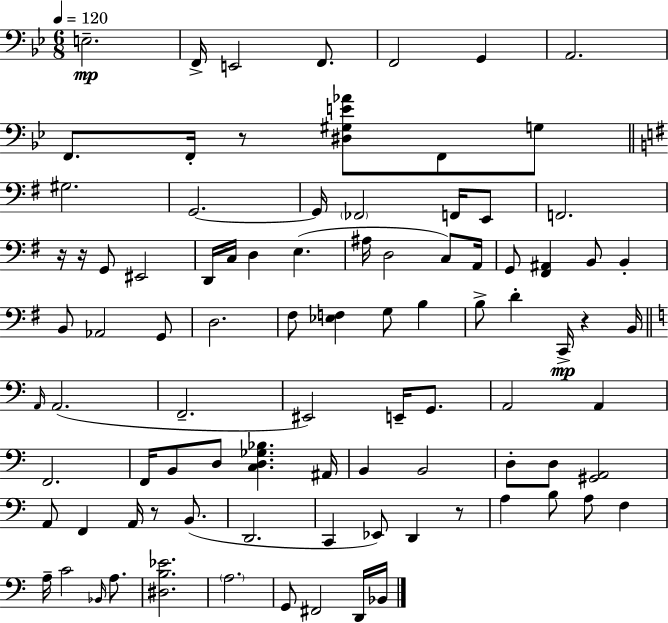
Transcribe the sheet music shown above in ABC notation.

X:1
T:
M:6/8
L:1/8
Q:1/4=120
K:Bb clef=bass
!mp!!tenuto!=E,6 | !accent!F,,/2 =E,,4 F,,3/2 | F,,4 G,,2 | A,,6 |
F,,3/2 .F,,/2 z [^D,^G,=E_A] F,, =G, ||
K:Em clef=bass
^G,6 | G,,6- | G,,/2 _F,,4 =F,,/2 E,, | =F,,6 |
z/2 z/2 G,, ^E,,4 | D,,/2 C,/2 D,2 (E,3 | ^A,/2 D,4 C,) =A,,/2 | G,, [F,,^A,,]2 B,, .B,,2 |
B,, _A,,4 G,, | D,6 | F, [_E,=F,]2 G, B,2 | !accent!B, .D2 !mp!!accent!C,,/2 z2 B,,/2 ||
K:C clef=bass
{A,,/2} (A,,6 | !tenuto!F,,6 | ^E,,4) !tenuto!=E,,/2 G,,3/2 | A,,4 A,,2 |
F,,6 | F,,/2 B,, D, [C,D,_G,_B,]3 ^A,,/2 | B,,2 B,,4 | .D, D, [^G,,A,,]4 |
A,, F,,2 A,,/2 z (B,,3/2 | D,,6 | C,,2 _E,,) D,,2 z | A,2 B, A, F,2 |
!tenuto!A,/2 C4 {_B,,/2} A,3/2 | [^D,B,_E]6 | A,6 | G,, ^F,,4 D,,/2 _B,,/2 |]